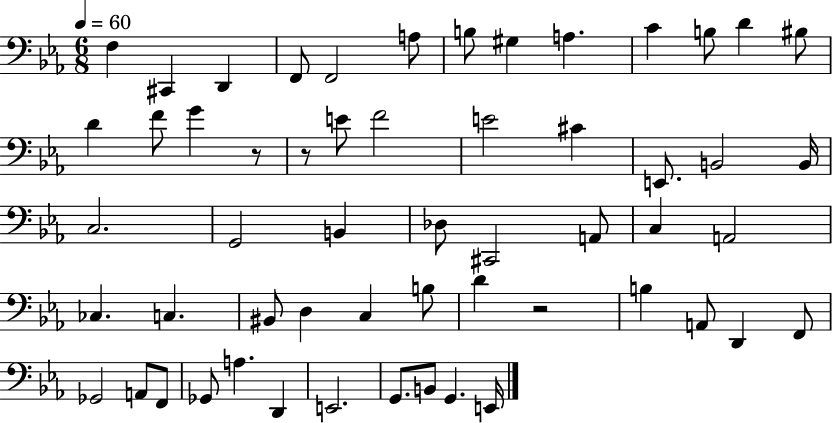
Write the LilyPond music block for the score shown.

{
  \clef bass
  \numericTimeSignature
  \time 6/8
  \key ees \major
  \tempo 4 = 60
  f4 cis,4 d,4 | f,8 f,2 a8 | b8 gis4 a4. | c'4 b8 d'4 bis8 | \break d'4 f'8 g'4 r8 | r8 e'8 f'2 | e'2 cis'4 | e,8. b,2 b,16 | \break c2. | g,2 b,4 | des8 cis,2 a,8 | c4 a,2 | \break ces4. c4. | bis,8 d4 c4 b8 | d'4 r2 | b4 a,8 d,4 f,8 | \break ges,2 a,8 f,8 | ges,8 a4. d,4 | e,2. | g,8. b,8 g,4. e,16 | \break \bar "|."
}